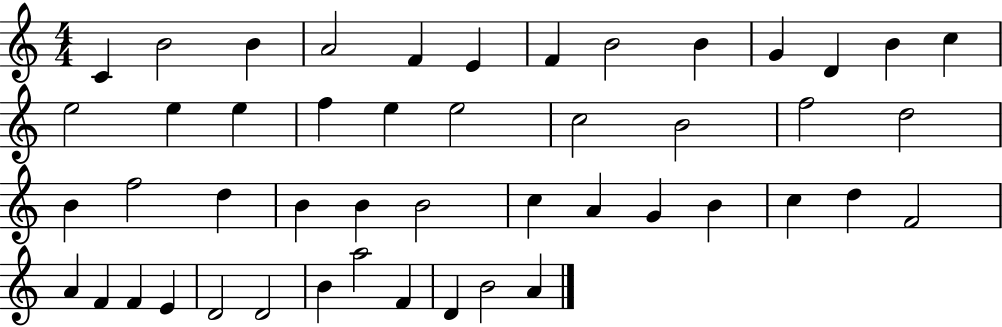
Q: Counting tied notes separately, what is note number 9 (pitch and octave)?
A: B4